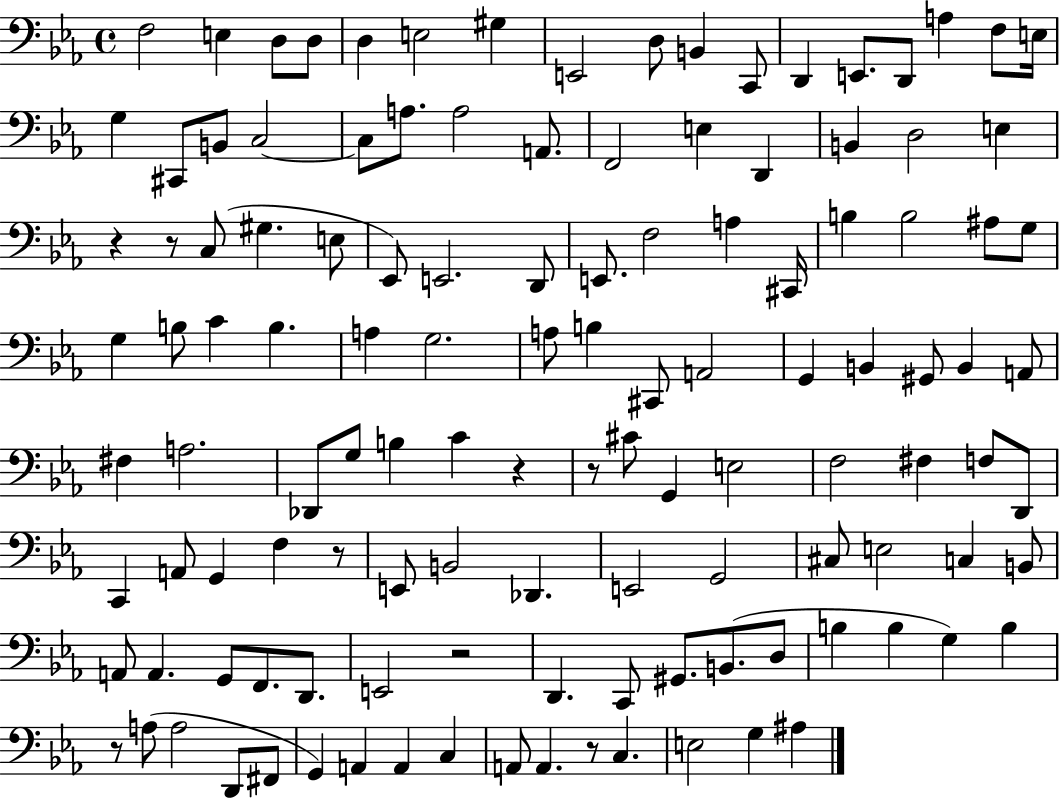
X:1
T:
M:C
L:1/8
K:Eb clef=bass
F,4 =E,2 D, D, | D,2 =E,4 ^G,2 | =E,,4 D, =B,,2 C,, | D,,2 =E,,3/2 D,, =A,2 F, =E,/2 |
G,2 ^C,, =B,, =C,4- | C, =A,3/2 =A,4 =A,,3/2 | F,,4 =E,2 D,,2 | =B,,2 D,4 =E,2 |
z2 z (C, ^G,3 =E, | E,,) =E,,6 D,, | =E,,3/2 F,4 =A,2 ^C,,/2 | =B,2 =B,4 ^A, G, |
G,2 =B, C2 =B,3 | =A,2 G,6 | =A, =B,2 ^C,, =A,,4 | G,,2 =B,,2 ^G,, =B,,2 =A,, |
^F,2 =A,6 | _D,, G, =B,2 C2 z2 | z ^C G,,2 =E,4 | F,4 ^F,2 =F, D,, |
C,,2 =A,, G,,2 F,2 z | =E,, =B,,4 _D,,3 | =E,,4 G,,4 | ^C, =E,4 =C,2 =B,, |
=A,, =A,,3 G,, F,,3/2 D,,3/2 | =E,,4 z4 | D,,3 C,, ^G,,3/2 (=B,,3/2 D, | =B,2 =B,2 G,2) =B,2 |
z (=A, =A,4 D,, ^F,, | G,,2) =A,,2 =A,,2 C,2 | =A,, =A,,3 z C,3 | =E,4 G,2 ^A,2 |]